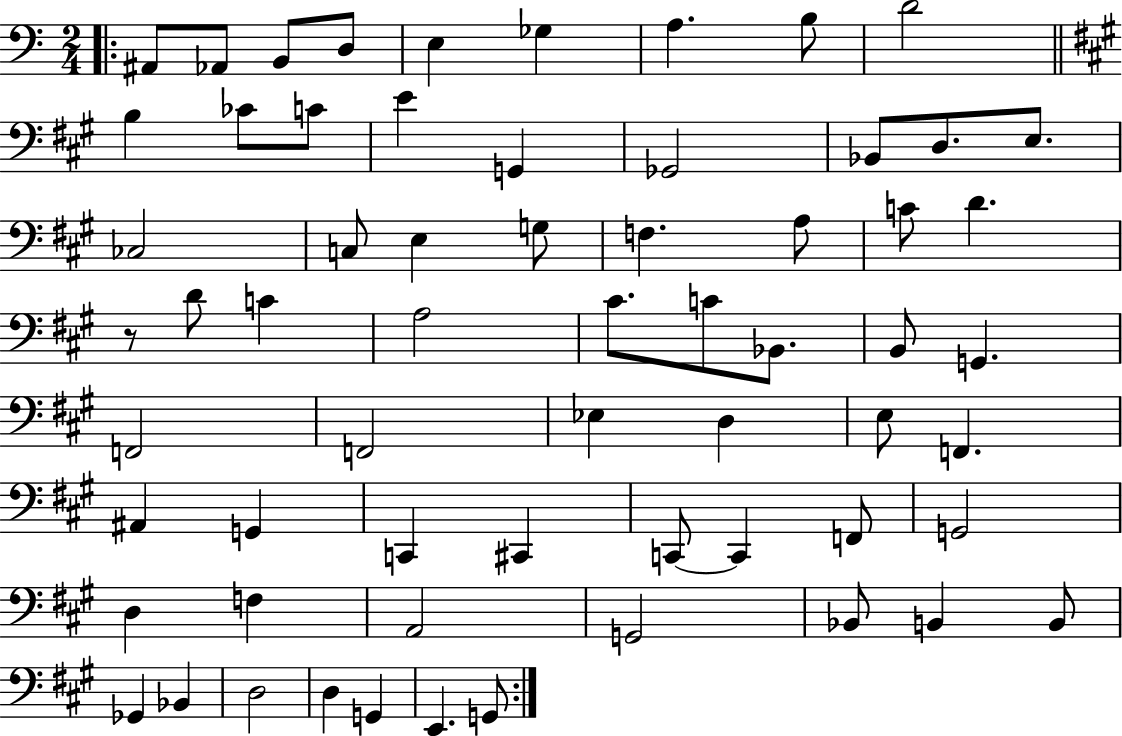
A#2/e Ab2/e B2/e D3/e E3/q Gb3/q A3/q. B3/e D4/h B3/q Cb4/e C4/e E4/q G2/q Gb2/h Bb2/e D3/e. E3/e. Cb3/h C3/e E3/q G3/e F3/q. A3/e C4/e D4/q. R/e D4/e C4/q A3/h C#4/e. C4/e Bb2/e. B2/e G2/q. F2/h F2/h Eb3/q D3/q E3/e F2/q. A#2/q G2/q C2/q C#2/q C2/e C2/q F2/e G2/h D3/q F3/q A2/h G2/h Bb2/e B2/q B2/e Gb2/q Bb2/q D3/h D3/q G2/q E2/q. G2/e